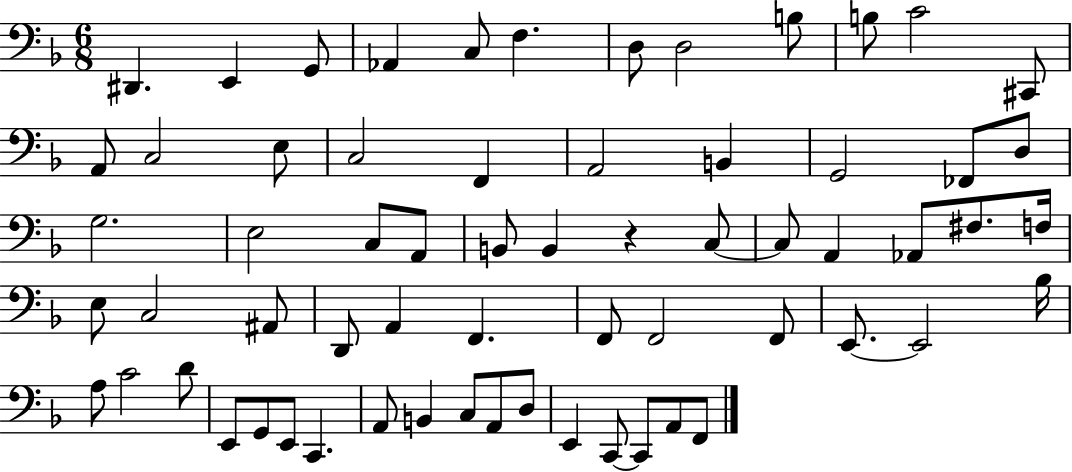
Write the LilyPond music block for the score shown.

{
  \clef bass
  \numericTimeSignature
  \time 6/8
  \key f \major
  dis,4. e,4 g,8 | aes,4 c8 f4. | d8 d2 b8 | b8 c'2 cis,8 | \break a,8 c2 e8 | c2 f,4 | a,2 b,4 | g,2 fes,8 d8 | \break g2. | e2 c8 a,8 | b,8 b,4 r4 c8~ | c8 a,4 aes,8 fis8. f16 | \break e8 c2 ais,8 | d,8 a,4 f,4. | f,8 f,2 f,8 | e,8.~ e,2 bes16 | \break a8 c'2 d'8 | e,8 g,8 e,8 c,4. | a,8 b,4 c8 a,8 d8 | e,4 c,8~ c,8 a,8 f,8 | \break \bar "|."
}